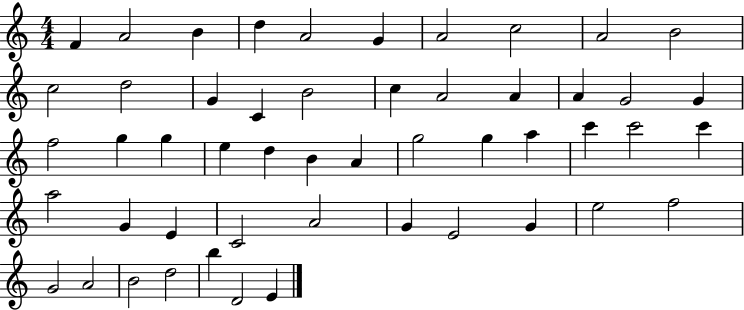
{
  \clef treble
  \numericTimeSignature
  \time 4/4
  \key c \major
  f'4 a'2 b'4 | d''4 a'2 g'4 | a'2 c''2 | a'2 b'2 | \break c''2 d''2 | g'4 c'4 b'2 | c''4 a'2 a'4 | a'4 g'2 g'4 | \break f''2 g''4 g''4 | e''4 d''4 b'4 a'4 | g''2 g''4 a''4 | c'''4 c'''2 c'''4 | \break a''2 g'4 e'4 | c'2 a'2 | g'4 e'2 g'4 | e''2 f''2 | \break g'2 a'2 | b'2 d''2 | b''4 d'2 e'4 | \bar "|."
}